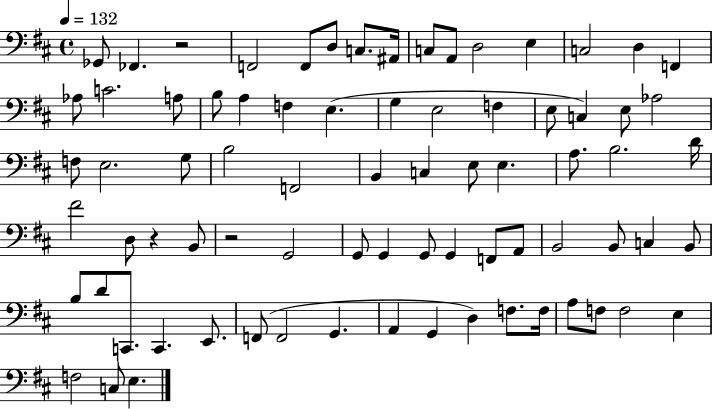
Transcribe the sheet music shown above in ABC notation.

X:1
T:
M:C
L:1/8
Q:1/4=132
K:D clef=bass
_G,, _F,,3 z4 | =F,,4 =F,, D, =C,3/2 ^A,,/2 | =C, A,, D,4 E,2 | =C,4 D,2 =F,,2 |
_A, =C6 =A, | B, A,2 =F,2 (E,3 | G,2 E,4 =F,2 | E, =C,2) E, _A,4 |
=F, E,6 G, | B,4 =F,,4 | B,,2 =C,2 E, E,3 | A,3/2 B,6 D/2 |
F4 D, z2 B,, | z4 G,,4 | G,, G,,2 G,, G,,2 =F,, A,, | B,,4 B,, =C,2 B,, |
B, D =C,,3/2 =C,,3 E,,3/2 | (=F,, =F,,4 G,,3 | A,,2 G,,2 D,2) =F,3/2 =F,/2 | A, =F, =F,4 E,2 |
=F,4 =C, E,3 |]